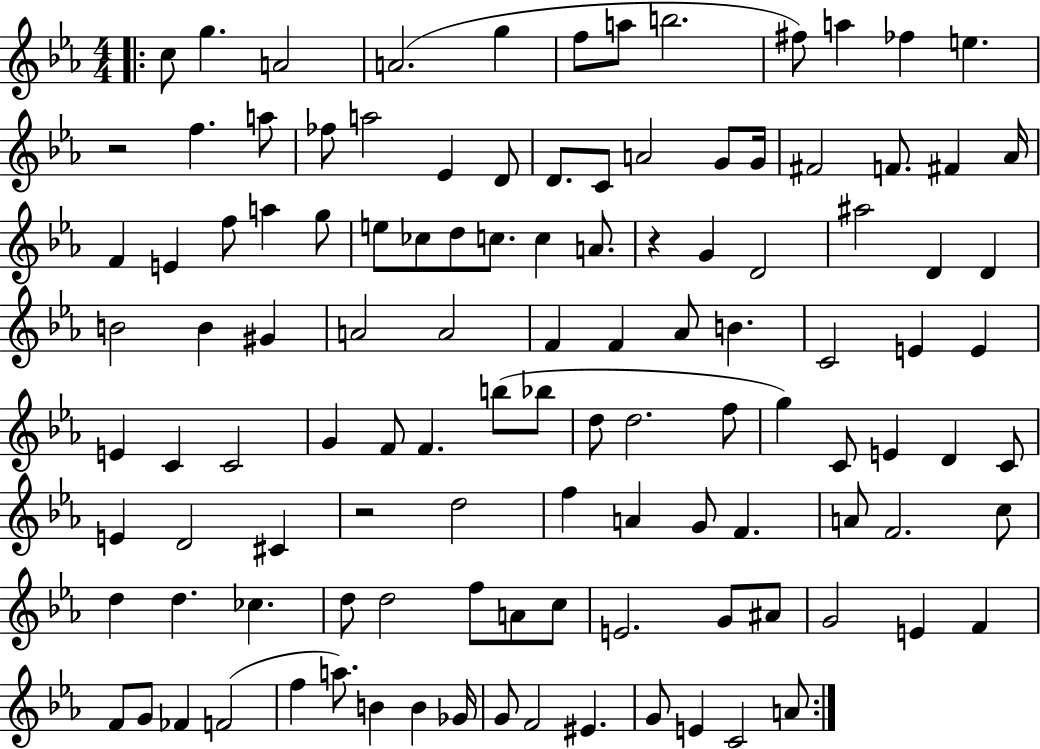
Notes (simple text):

C5/e G5/q. A4/h A4/h. G5/q F5/e A5/e B5/h. F#5/e A5/q Fb5/q E5/q. R/h F5/q. A5/e Fb5/e A5/h Eb4/q D4/e D4/e. C4/e A4/h G4/e G4/s F#4/h F4/e. F#4/q Ab4/s F4/q E4/q F5/e A5/q G5/e E5/e Cb5/e D5/e C5/e. C5/q A4/e. R/q G4/q D4/h A#5/h D4/q D4/q B4/h B4/q G#4/q A4/h A4/h F4/q F4/q Ab4/e B4/q. C4/h E4/q E4/q E4/q C4/q C4/h G4/q F4/e F4/q. B5/e Bb5/e D5/e D5/h. F5/e G5/q C4/e E4/q D4/q C4/e E4/q D4/h C#4/q R/h D5/h F5/q A4/q G4/e F4/q. A4/e F4/h. C5/e D5/q D5/q. Cb5/q. D5/e D5/h F5/e A4/e C5/e E4/h. G4/e A#4/e G4/h E4/q F4/q F4/e G4/e Fb4/q F4/h F5/q A5/e. B4/q B4/q Gb4/s G4/e F4/h E#4/q. G4/e E4/q C4/h A4/e